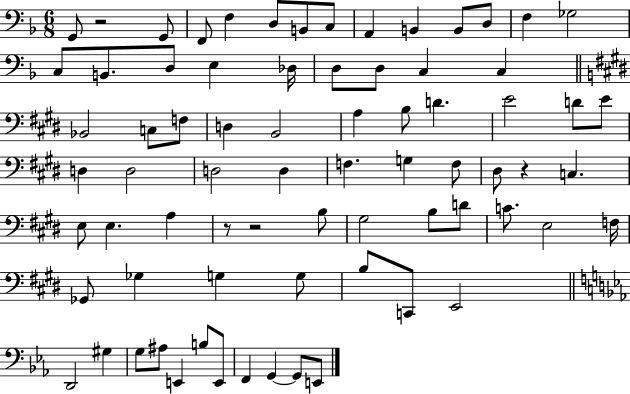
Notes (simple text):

G2/e R/h G2/e F2/e F3/q D3/e B2/e C3/e A2/q B2/q B2/e D3/e F3/q Gb3/h C3/e B2/e. D3/e E3/q Db3/s D3/e D3/e C3/q C3/q Bb2/h C3/e F3/e D3/q B2/h A3/q B3/e D4/q. E4/h D4/e E4/e D3/q D3/h D3/h D3/q F3/q. G3/q F3/e D#3/e R/q C3/q. E3/e E3/q. A3/q R/e R/h B3/e G#3/h B3/e D4/e C4/e. E3/h F3/s Gb2/e Gb3/q G3/q G3/e B3/e C2/e E2/h D2/h G#3/q G3/e A#3/e E2/q B3/e E2/e F2/q G2/q G2/e E2/e